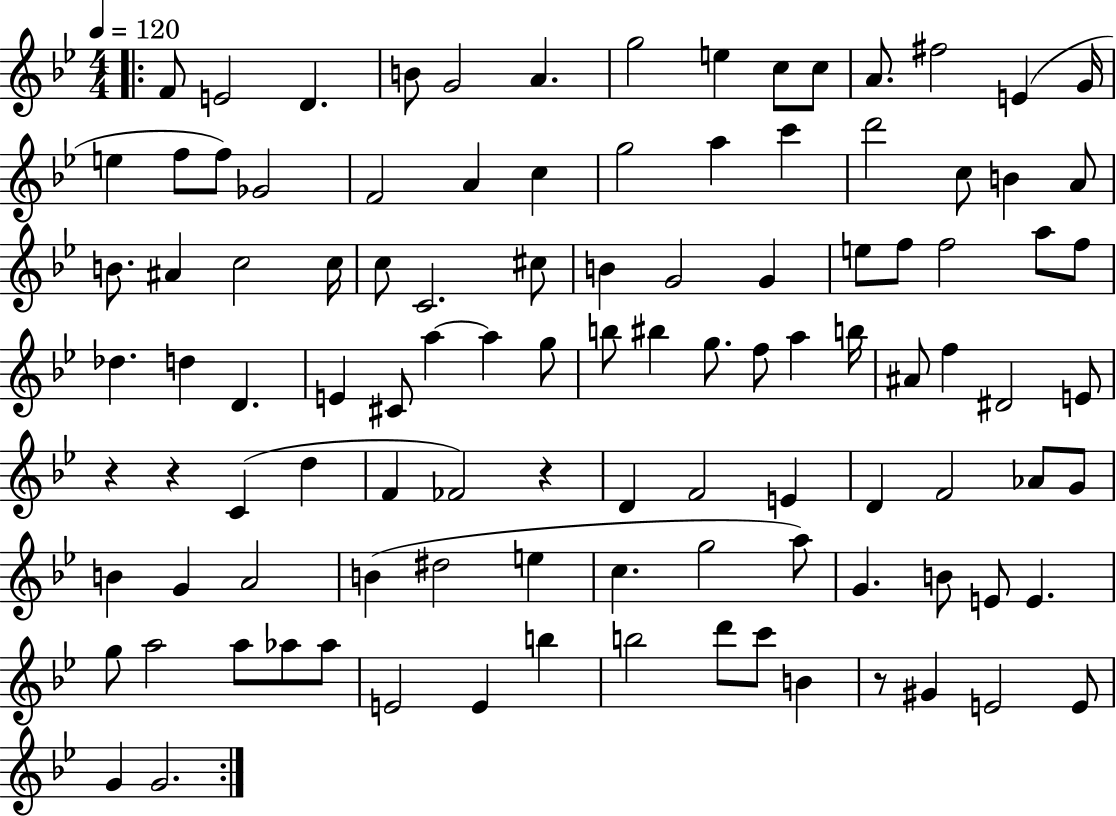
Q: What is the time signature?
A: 4/4